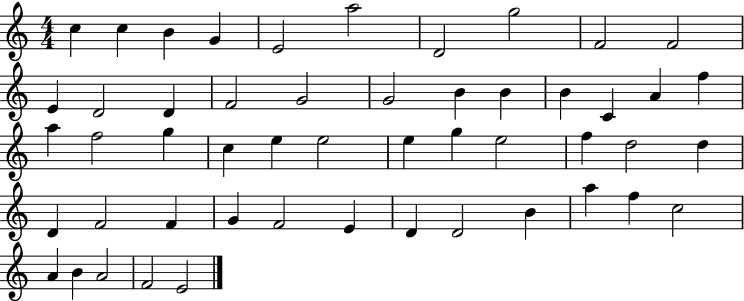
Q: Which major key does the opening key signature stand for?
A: C major